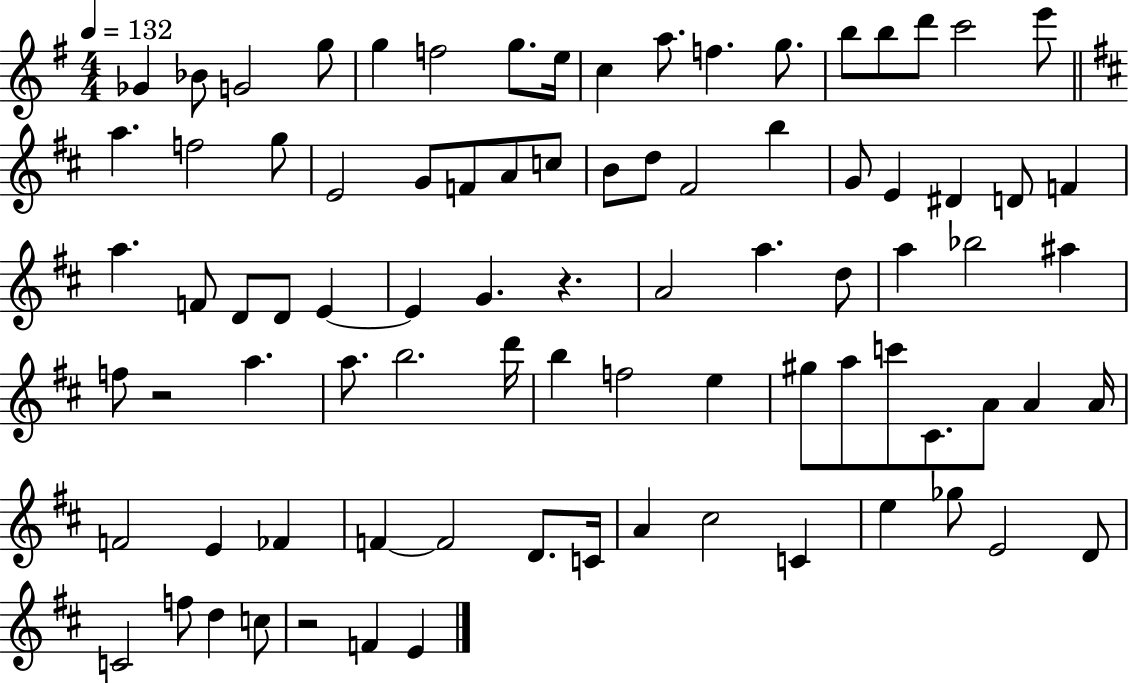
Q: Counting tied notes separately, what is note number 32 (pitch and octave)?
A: D#4